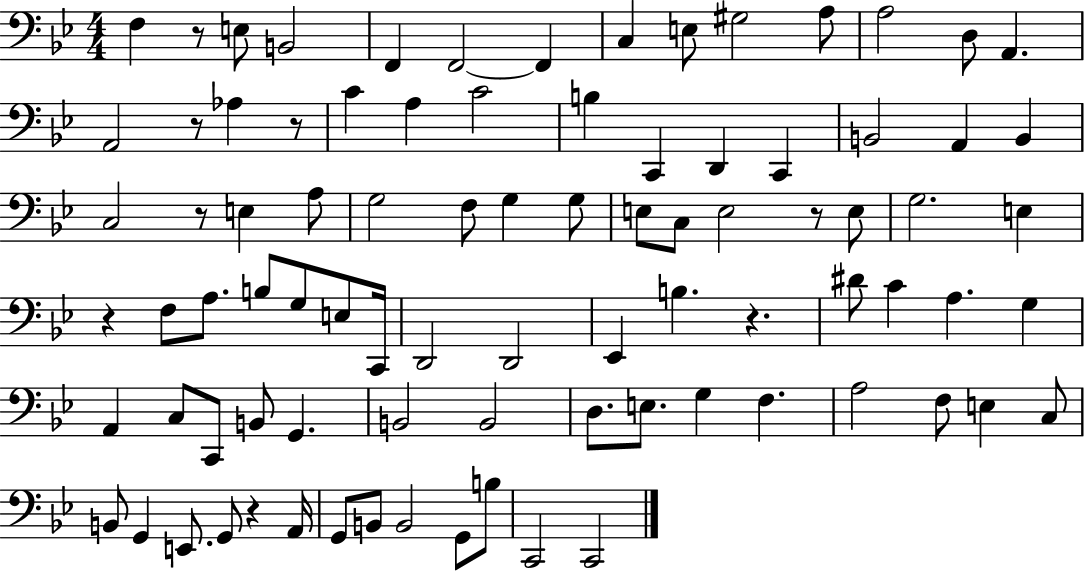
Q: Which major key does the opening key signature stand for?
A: Bb major